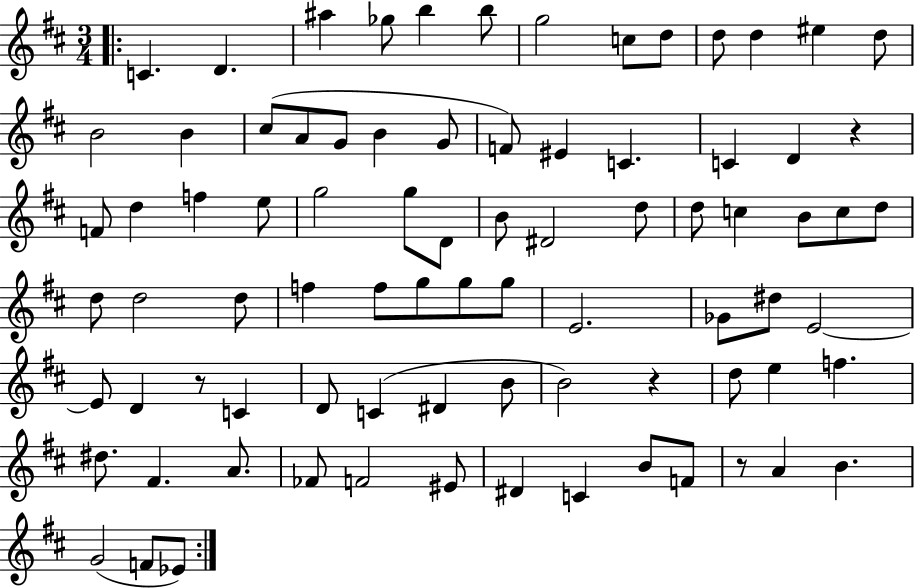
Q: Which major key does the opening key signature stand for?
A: D major